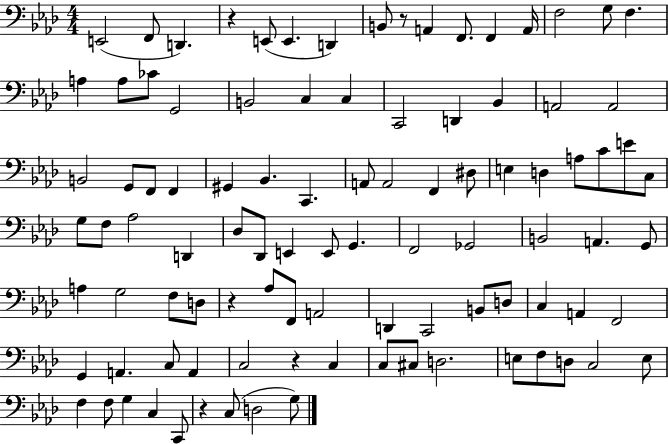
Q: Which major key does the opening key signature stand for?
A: Ab major